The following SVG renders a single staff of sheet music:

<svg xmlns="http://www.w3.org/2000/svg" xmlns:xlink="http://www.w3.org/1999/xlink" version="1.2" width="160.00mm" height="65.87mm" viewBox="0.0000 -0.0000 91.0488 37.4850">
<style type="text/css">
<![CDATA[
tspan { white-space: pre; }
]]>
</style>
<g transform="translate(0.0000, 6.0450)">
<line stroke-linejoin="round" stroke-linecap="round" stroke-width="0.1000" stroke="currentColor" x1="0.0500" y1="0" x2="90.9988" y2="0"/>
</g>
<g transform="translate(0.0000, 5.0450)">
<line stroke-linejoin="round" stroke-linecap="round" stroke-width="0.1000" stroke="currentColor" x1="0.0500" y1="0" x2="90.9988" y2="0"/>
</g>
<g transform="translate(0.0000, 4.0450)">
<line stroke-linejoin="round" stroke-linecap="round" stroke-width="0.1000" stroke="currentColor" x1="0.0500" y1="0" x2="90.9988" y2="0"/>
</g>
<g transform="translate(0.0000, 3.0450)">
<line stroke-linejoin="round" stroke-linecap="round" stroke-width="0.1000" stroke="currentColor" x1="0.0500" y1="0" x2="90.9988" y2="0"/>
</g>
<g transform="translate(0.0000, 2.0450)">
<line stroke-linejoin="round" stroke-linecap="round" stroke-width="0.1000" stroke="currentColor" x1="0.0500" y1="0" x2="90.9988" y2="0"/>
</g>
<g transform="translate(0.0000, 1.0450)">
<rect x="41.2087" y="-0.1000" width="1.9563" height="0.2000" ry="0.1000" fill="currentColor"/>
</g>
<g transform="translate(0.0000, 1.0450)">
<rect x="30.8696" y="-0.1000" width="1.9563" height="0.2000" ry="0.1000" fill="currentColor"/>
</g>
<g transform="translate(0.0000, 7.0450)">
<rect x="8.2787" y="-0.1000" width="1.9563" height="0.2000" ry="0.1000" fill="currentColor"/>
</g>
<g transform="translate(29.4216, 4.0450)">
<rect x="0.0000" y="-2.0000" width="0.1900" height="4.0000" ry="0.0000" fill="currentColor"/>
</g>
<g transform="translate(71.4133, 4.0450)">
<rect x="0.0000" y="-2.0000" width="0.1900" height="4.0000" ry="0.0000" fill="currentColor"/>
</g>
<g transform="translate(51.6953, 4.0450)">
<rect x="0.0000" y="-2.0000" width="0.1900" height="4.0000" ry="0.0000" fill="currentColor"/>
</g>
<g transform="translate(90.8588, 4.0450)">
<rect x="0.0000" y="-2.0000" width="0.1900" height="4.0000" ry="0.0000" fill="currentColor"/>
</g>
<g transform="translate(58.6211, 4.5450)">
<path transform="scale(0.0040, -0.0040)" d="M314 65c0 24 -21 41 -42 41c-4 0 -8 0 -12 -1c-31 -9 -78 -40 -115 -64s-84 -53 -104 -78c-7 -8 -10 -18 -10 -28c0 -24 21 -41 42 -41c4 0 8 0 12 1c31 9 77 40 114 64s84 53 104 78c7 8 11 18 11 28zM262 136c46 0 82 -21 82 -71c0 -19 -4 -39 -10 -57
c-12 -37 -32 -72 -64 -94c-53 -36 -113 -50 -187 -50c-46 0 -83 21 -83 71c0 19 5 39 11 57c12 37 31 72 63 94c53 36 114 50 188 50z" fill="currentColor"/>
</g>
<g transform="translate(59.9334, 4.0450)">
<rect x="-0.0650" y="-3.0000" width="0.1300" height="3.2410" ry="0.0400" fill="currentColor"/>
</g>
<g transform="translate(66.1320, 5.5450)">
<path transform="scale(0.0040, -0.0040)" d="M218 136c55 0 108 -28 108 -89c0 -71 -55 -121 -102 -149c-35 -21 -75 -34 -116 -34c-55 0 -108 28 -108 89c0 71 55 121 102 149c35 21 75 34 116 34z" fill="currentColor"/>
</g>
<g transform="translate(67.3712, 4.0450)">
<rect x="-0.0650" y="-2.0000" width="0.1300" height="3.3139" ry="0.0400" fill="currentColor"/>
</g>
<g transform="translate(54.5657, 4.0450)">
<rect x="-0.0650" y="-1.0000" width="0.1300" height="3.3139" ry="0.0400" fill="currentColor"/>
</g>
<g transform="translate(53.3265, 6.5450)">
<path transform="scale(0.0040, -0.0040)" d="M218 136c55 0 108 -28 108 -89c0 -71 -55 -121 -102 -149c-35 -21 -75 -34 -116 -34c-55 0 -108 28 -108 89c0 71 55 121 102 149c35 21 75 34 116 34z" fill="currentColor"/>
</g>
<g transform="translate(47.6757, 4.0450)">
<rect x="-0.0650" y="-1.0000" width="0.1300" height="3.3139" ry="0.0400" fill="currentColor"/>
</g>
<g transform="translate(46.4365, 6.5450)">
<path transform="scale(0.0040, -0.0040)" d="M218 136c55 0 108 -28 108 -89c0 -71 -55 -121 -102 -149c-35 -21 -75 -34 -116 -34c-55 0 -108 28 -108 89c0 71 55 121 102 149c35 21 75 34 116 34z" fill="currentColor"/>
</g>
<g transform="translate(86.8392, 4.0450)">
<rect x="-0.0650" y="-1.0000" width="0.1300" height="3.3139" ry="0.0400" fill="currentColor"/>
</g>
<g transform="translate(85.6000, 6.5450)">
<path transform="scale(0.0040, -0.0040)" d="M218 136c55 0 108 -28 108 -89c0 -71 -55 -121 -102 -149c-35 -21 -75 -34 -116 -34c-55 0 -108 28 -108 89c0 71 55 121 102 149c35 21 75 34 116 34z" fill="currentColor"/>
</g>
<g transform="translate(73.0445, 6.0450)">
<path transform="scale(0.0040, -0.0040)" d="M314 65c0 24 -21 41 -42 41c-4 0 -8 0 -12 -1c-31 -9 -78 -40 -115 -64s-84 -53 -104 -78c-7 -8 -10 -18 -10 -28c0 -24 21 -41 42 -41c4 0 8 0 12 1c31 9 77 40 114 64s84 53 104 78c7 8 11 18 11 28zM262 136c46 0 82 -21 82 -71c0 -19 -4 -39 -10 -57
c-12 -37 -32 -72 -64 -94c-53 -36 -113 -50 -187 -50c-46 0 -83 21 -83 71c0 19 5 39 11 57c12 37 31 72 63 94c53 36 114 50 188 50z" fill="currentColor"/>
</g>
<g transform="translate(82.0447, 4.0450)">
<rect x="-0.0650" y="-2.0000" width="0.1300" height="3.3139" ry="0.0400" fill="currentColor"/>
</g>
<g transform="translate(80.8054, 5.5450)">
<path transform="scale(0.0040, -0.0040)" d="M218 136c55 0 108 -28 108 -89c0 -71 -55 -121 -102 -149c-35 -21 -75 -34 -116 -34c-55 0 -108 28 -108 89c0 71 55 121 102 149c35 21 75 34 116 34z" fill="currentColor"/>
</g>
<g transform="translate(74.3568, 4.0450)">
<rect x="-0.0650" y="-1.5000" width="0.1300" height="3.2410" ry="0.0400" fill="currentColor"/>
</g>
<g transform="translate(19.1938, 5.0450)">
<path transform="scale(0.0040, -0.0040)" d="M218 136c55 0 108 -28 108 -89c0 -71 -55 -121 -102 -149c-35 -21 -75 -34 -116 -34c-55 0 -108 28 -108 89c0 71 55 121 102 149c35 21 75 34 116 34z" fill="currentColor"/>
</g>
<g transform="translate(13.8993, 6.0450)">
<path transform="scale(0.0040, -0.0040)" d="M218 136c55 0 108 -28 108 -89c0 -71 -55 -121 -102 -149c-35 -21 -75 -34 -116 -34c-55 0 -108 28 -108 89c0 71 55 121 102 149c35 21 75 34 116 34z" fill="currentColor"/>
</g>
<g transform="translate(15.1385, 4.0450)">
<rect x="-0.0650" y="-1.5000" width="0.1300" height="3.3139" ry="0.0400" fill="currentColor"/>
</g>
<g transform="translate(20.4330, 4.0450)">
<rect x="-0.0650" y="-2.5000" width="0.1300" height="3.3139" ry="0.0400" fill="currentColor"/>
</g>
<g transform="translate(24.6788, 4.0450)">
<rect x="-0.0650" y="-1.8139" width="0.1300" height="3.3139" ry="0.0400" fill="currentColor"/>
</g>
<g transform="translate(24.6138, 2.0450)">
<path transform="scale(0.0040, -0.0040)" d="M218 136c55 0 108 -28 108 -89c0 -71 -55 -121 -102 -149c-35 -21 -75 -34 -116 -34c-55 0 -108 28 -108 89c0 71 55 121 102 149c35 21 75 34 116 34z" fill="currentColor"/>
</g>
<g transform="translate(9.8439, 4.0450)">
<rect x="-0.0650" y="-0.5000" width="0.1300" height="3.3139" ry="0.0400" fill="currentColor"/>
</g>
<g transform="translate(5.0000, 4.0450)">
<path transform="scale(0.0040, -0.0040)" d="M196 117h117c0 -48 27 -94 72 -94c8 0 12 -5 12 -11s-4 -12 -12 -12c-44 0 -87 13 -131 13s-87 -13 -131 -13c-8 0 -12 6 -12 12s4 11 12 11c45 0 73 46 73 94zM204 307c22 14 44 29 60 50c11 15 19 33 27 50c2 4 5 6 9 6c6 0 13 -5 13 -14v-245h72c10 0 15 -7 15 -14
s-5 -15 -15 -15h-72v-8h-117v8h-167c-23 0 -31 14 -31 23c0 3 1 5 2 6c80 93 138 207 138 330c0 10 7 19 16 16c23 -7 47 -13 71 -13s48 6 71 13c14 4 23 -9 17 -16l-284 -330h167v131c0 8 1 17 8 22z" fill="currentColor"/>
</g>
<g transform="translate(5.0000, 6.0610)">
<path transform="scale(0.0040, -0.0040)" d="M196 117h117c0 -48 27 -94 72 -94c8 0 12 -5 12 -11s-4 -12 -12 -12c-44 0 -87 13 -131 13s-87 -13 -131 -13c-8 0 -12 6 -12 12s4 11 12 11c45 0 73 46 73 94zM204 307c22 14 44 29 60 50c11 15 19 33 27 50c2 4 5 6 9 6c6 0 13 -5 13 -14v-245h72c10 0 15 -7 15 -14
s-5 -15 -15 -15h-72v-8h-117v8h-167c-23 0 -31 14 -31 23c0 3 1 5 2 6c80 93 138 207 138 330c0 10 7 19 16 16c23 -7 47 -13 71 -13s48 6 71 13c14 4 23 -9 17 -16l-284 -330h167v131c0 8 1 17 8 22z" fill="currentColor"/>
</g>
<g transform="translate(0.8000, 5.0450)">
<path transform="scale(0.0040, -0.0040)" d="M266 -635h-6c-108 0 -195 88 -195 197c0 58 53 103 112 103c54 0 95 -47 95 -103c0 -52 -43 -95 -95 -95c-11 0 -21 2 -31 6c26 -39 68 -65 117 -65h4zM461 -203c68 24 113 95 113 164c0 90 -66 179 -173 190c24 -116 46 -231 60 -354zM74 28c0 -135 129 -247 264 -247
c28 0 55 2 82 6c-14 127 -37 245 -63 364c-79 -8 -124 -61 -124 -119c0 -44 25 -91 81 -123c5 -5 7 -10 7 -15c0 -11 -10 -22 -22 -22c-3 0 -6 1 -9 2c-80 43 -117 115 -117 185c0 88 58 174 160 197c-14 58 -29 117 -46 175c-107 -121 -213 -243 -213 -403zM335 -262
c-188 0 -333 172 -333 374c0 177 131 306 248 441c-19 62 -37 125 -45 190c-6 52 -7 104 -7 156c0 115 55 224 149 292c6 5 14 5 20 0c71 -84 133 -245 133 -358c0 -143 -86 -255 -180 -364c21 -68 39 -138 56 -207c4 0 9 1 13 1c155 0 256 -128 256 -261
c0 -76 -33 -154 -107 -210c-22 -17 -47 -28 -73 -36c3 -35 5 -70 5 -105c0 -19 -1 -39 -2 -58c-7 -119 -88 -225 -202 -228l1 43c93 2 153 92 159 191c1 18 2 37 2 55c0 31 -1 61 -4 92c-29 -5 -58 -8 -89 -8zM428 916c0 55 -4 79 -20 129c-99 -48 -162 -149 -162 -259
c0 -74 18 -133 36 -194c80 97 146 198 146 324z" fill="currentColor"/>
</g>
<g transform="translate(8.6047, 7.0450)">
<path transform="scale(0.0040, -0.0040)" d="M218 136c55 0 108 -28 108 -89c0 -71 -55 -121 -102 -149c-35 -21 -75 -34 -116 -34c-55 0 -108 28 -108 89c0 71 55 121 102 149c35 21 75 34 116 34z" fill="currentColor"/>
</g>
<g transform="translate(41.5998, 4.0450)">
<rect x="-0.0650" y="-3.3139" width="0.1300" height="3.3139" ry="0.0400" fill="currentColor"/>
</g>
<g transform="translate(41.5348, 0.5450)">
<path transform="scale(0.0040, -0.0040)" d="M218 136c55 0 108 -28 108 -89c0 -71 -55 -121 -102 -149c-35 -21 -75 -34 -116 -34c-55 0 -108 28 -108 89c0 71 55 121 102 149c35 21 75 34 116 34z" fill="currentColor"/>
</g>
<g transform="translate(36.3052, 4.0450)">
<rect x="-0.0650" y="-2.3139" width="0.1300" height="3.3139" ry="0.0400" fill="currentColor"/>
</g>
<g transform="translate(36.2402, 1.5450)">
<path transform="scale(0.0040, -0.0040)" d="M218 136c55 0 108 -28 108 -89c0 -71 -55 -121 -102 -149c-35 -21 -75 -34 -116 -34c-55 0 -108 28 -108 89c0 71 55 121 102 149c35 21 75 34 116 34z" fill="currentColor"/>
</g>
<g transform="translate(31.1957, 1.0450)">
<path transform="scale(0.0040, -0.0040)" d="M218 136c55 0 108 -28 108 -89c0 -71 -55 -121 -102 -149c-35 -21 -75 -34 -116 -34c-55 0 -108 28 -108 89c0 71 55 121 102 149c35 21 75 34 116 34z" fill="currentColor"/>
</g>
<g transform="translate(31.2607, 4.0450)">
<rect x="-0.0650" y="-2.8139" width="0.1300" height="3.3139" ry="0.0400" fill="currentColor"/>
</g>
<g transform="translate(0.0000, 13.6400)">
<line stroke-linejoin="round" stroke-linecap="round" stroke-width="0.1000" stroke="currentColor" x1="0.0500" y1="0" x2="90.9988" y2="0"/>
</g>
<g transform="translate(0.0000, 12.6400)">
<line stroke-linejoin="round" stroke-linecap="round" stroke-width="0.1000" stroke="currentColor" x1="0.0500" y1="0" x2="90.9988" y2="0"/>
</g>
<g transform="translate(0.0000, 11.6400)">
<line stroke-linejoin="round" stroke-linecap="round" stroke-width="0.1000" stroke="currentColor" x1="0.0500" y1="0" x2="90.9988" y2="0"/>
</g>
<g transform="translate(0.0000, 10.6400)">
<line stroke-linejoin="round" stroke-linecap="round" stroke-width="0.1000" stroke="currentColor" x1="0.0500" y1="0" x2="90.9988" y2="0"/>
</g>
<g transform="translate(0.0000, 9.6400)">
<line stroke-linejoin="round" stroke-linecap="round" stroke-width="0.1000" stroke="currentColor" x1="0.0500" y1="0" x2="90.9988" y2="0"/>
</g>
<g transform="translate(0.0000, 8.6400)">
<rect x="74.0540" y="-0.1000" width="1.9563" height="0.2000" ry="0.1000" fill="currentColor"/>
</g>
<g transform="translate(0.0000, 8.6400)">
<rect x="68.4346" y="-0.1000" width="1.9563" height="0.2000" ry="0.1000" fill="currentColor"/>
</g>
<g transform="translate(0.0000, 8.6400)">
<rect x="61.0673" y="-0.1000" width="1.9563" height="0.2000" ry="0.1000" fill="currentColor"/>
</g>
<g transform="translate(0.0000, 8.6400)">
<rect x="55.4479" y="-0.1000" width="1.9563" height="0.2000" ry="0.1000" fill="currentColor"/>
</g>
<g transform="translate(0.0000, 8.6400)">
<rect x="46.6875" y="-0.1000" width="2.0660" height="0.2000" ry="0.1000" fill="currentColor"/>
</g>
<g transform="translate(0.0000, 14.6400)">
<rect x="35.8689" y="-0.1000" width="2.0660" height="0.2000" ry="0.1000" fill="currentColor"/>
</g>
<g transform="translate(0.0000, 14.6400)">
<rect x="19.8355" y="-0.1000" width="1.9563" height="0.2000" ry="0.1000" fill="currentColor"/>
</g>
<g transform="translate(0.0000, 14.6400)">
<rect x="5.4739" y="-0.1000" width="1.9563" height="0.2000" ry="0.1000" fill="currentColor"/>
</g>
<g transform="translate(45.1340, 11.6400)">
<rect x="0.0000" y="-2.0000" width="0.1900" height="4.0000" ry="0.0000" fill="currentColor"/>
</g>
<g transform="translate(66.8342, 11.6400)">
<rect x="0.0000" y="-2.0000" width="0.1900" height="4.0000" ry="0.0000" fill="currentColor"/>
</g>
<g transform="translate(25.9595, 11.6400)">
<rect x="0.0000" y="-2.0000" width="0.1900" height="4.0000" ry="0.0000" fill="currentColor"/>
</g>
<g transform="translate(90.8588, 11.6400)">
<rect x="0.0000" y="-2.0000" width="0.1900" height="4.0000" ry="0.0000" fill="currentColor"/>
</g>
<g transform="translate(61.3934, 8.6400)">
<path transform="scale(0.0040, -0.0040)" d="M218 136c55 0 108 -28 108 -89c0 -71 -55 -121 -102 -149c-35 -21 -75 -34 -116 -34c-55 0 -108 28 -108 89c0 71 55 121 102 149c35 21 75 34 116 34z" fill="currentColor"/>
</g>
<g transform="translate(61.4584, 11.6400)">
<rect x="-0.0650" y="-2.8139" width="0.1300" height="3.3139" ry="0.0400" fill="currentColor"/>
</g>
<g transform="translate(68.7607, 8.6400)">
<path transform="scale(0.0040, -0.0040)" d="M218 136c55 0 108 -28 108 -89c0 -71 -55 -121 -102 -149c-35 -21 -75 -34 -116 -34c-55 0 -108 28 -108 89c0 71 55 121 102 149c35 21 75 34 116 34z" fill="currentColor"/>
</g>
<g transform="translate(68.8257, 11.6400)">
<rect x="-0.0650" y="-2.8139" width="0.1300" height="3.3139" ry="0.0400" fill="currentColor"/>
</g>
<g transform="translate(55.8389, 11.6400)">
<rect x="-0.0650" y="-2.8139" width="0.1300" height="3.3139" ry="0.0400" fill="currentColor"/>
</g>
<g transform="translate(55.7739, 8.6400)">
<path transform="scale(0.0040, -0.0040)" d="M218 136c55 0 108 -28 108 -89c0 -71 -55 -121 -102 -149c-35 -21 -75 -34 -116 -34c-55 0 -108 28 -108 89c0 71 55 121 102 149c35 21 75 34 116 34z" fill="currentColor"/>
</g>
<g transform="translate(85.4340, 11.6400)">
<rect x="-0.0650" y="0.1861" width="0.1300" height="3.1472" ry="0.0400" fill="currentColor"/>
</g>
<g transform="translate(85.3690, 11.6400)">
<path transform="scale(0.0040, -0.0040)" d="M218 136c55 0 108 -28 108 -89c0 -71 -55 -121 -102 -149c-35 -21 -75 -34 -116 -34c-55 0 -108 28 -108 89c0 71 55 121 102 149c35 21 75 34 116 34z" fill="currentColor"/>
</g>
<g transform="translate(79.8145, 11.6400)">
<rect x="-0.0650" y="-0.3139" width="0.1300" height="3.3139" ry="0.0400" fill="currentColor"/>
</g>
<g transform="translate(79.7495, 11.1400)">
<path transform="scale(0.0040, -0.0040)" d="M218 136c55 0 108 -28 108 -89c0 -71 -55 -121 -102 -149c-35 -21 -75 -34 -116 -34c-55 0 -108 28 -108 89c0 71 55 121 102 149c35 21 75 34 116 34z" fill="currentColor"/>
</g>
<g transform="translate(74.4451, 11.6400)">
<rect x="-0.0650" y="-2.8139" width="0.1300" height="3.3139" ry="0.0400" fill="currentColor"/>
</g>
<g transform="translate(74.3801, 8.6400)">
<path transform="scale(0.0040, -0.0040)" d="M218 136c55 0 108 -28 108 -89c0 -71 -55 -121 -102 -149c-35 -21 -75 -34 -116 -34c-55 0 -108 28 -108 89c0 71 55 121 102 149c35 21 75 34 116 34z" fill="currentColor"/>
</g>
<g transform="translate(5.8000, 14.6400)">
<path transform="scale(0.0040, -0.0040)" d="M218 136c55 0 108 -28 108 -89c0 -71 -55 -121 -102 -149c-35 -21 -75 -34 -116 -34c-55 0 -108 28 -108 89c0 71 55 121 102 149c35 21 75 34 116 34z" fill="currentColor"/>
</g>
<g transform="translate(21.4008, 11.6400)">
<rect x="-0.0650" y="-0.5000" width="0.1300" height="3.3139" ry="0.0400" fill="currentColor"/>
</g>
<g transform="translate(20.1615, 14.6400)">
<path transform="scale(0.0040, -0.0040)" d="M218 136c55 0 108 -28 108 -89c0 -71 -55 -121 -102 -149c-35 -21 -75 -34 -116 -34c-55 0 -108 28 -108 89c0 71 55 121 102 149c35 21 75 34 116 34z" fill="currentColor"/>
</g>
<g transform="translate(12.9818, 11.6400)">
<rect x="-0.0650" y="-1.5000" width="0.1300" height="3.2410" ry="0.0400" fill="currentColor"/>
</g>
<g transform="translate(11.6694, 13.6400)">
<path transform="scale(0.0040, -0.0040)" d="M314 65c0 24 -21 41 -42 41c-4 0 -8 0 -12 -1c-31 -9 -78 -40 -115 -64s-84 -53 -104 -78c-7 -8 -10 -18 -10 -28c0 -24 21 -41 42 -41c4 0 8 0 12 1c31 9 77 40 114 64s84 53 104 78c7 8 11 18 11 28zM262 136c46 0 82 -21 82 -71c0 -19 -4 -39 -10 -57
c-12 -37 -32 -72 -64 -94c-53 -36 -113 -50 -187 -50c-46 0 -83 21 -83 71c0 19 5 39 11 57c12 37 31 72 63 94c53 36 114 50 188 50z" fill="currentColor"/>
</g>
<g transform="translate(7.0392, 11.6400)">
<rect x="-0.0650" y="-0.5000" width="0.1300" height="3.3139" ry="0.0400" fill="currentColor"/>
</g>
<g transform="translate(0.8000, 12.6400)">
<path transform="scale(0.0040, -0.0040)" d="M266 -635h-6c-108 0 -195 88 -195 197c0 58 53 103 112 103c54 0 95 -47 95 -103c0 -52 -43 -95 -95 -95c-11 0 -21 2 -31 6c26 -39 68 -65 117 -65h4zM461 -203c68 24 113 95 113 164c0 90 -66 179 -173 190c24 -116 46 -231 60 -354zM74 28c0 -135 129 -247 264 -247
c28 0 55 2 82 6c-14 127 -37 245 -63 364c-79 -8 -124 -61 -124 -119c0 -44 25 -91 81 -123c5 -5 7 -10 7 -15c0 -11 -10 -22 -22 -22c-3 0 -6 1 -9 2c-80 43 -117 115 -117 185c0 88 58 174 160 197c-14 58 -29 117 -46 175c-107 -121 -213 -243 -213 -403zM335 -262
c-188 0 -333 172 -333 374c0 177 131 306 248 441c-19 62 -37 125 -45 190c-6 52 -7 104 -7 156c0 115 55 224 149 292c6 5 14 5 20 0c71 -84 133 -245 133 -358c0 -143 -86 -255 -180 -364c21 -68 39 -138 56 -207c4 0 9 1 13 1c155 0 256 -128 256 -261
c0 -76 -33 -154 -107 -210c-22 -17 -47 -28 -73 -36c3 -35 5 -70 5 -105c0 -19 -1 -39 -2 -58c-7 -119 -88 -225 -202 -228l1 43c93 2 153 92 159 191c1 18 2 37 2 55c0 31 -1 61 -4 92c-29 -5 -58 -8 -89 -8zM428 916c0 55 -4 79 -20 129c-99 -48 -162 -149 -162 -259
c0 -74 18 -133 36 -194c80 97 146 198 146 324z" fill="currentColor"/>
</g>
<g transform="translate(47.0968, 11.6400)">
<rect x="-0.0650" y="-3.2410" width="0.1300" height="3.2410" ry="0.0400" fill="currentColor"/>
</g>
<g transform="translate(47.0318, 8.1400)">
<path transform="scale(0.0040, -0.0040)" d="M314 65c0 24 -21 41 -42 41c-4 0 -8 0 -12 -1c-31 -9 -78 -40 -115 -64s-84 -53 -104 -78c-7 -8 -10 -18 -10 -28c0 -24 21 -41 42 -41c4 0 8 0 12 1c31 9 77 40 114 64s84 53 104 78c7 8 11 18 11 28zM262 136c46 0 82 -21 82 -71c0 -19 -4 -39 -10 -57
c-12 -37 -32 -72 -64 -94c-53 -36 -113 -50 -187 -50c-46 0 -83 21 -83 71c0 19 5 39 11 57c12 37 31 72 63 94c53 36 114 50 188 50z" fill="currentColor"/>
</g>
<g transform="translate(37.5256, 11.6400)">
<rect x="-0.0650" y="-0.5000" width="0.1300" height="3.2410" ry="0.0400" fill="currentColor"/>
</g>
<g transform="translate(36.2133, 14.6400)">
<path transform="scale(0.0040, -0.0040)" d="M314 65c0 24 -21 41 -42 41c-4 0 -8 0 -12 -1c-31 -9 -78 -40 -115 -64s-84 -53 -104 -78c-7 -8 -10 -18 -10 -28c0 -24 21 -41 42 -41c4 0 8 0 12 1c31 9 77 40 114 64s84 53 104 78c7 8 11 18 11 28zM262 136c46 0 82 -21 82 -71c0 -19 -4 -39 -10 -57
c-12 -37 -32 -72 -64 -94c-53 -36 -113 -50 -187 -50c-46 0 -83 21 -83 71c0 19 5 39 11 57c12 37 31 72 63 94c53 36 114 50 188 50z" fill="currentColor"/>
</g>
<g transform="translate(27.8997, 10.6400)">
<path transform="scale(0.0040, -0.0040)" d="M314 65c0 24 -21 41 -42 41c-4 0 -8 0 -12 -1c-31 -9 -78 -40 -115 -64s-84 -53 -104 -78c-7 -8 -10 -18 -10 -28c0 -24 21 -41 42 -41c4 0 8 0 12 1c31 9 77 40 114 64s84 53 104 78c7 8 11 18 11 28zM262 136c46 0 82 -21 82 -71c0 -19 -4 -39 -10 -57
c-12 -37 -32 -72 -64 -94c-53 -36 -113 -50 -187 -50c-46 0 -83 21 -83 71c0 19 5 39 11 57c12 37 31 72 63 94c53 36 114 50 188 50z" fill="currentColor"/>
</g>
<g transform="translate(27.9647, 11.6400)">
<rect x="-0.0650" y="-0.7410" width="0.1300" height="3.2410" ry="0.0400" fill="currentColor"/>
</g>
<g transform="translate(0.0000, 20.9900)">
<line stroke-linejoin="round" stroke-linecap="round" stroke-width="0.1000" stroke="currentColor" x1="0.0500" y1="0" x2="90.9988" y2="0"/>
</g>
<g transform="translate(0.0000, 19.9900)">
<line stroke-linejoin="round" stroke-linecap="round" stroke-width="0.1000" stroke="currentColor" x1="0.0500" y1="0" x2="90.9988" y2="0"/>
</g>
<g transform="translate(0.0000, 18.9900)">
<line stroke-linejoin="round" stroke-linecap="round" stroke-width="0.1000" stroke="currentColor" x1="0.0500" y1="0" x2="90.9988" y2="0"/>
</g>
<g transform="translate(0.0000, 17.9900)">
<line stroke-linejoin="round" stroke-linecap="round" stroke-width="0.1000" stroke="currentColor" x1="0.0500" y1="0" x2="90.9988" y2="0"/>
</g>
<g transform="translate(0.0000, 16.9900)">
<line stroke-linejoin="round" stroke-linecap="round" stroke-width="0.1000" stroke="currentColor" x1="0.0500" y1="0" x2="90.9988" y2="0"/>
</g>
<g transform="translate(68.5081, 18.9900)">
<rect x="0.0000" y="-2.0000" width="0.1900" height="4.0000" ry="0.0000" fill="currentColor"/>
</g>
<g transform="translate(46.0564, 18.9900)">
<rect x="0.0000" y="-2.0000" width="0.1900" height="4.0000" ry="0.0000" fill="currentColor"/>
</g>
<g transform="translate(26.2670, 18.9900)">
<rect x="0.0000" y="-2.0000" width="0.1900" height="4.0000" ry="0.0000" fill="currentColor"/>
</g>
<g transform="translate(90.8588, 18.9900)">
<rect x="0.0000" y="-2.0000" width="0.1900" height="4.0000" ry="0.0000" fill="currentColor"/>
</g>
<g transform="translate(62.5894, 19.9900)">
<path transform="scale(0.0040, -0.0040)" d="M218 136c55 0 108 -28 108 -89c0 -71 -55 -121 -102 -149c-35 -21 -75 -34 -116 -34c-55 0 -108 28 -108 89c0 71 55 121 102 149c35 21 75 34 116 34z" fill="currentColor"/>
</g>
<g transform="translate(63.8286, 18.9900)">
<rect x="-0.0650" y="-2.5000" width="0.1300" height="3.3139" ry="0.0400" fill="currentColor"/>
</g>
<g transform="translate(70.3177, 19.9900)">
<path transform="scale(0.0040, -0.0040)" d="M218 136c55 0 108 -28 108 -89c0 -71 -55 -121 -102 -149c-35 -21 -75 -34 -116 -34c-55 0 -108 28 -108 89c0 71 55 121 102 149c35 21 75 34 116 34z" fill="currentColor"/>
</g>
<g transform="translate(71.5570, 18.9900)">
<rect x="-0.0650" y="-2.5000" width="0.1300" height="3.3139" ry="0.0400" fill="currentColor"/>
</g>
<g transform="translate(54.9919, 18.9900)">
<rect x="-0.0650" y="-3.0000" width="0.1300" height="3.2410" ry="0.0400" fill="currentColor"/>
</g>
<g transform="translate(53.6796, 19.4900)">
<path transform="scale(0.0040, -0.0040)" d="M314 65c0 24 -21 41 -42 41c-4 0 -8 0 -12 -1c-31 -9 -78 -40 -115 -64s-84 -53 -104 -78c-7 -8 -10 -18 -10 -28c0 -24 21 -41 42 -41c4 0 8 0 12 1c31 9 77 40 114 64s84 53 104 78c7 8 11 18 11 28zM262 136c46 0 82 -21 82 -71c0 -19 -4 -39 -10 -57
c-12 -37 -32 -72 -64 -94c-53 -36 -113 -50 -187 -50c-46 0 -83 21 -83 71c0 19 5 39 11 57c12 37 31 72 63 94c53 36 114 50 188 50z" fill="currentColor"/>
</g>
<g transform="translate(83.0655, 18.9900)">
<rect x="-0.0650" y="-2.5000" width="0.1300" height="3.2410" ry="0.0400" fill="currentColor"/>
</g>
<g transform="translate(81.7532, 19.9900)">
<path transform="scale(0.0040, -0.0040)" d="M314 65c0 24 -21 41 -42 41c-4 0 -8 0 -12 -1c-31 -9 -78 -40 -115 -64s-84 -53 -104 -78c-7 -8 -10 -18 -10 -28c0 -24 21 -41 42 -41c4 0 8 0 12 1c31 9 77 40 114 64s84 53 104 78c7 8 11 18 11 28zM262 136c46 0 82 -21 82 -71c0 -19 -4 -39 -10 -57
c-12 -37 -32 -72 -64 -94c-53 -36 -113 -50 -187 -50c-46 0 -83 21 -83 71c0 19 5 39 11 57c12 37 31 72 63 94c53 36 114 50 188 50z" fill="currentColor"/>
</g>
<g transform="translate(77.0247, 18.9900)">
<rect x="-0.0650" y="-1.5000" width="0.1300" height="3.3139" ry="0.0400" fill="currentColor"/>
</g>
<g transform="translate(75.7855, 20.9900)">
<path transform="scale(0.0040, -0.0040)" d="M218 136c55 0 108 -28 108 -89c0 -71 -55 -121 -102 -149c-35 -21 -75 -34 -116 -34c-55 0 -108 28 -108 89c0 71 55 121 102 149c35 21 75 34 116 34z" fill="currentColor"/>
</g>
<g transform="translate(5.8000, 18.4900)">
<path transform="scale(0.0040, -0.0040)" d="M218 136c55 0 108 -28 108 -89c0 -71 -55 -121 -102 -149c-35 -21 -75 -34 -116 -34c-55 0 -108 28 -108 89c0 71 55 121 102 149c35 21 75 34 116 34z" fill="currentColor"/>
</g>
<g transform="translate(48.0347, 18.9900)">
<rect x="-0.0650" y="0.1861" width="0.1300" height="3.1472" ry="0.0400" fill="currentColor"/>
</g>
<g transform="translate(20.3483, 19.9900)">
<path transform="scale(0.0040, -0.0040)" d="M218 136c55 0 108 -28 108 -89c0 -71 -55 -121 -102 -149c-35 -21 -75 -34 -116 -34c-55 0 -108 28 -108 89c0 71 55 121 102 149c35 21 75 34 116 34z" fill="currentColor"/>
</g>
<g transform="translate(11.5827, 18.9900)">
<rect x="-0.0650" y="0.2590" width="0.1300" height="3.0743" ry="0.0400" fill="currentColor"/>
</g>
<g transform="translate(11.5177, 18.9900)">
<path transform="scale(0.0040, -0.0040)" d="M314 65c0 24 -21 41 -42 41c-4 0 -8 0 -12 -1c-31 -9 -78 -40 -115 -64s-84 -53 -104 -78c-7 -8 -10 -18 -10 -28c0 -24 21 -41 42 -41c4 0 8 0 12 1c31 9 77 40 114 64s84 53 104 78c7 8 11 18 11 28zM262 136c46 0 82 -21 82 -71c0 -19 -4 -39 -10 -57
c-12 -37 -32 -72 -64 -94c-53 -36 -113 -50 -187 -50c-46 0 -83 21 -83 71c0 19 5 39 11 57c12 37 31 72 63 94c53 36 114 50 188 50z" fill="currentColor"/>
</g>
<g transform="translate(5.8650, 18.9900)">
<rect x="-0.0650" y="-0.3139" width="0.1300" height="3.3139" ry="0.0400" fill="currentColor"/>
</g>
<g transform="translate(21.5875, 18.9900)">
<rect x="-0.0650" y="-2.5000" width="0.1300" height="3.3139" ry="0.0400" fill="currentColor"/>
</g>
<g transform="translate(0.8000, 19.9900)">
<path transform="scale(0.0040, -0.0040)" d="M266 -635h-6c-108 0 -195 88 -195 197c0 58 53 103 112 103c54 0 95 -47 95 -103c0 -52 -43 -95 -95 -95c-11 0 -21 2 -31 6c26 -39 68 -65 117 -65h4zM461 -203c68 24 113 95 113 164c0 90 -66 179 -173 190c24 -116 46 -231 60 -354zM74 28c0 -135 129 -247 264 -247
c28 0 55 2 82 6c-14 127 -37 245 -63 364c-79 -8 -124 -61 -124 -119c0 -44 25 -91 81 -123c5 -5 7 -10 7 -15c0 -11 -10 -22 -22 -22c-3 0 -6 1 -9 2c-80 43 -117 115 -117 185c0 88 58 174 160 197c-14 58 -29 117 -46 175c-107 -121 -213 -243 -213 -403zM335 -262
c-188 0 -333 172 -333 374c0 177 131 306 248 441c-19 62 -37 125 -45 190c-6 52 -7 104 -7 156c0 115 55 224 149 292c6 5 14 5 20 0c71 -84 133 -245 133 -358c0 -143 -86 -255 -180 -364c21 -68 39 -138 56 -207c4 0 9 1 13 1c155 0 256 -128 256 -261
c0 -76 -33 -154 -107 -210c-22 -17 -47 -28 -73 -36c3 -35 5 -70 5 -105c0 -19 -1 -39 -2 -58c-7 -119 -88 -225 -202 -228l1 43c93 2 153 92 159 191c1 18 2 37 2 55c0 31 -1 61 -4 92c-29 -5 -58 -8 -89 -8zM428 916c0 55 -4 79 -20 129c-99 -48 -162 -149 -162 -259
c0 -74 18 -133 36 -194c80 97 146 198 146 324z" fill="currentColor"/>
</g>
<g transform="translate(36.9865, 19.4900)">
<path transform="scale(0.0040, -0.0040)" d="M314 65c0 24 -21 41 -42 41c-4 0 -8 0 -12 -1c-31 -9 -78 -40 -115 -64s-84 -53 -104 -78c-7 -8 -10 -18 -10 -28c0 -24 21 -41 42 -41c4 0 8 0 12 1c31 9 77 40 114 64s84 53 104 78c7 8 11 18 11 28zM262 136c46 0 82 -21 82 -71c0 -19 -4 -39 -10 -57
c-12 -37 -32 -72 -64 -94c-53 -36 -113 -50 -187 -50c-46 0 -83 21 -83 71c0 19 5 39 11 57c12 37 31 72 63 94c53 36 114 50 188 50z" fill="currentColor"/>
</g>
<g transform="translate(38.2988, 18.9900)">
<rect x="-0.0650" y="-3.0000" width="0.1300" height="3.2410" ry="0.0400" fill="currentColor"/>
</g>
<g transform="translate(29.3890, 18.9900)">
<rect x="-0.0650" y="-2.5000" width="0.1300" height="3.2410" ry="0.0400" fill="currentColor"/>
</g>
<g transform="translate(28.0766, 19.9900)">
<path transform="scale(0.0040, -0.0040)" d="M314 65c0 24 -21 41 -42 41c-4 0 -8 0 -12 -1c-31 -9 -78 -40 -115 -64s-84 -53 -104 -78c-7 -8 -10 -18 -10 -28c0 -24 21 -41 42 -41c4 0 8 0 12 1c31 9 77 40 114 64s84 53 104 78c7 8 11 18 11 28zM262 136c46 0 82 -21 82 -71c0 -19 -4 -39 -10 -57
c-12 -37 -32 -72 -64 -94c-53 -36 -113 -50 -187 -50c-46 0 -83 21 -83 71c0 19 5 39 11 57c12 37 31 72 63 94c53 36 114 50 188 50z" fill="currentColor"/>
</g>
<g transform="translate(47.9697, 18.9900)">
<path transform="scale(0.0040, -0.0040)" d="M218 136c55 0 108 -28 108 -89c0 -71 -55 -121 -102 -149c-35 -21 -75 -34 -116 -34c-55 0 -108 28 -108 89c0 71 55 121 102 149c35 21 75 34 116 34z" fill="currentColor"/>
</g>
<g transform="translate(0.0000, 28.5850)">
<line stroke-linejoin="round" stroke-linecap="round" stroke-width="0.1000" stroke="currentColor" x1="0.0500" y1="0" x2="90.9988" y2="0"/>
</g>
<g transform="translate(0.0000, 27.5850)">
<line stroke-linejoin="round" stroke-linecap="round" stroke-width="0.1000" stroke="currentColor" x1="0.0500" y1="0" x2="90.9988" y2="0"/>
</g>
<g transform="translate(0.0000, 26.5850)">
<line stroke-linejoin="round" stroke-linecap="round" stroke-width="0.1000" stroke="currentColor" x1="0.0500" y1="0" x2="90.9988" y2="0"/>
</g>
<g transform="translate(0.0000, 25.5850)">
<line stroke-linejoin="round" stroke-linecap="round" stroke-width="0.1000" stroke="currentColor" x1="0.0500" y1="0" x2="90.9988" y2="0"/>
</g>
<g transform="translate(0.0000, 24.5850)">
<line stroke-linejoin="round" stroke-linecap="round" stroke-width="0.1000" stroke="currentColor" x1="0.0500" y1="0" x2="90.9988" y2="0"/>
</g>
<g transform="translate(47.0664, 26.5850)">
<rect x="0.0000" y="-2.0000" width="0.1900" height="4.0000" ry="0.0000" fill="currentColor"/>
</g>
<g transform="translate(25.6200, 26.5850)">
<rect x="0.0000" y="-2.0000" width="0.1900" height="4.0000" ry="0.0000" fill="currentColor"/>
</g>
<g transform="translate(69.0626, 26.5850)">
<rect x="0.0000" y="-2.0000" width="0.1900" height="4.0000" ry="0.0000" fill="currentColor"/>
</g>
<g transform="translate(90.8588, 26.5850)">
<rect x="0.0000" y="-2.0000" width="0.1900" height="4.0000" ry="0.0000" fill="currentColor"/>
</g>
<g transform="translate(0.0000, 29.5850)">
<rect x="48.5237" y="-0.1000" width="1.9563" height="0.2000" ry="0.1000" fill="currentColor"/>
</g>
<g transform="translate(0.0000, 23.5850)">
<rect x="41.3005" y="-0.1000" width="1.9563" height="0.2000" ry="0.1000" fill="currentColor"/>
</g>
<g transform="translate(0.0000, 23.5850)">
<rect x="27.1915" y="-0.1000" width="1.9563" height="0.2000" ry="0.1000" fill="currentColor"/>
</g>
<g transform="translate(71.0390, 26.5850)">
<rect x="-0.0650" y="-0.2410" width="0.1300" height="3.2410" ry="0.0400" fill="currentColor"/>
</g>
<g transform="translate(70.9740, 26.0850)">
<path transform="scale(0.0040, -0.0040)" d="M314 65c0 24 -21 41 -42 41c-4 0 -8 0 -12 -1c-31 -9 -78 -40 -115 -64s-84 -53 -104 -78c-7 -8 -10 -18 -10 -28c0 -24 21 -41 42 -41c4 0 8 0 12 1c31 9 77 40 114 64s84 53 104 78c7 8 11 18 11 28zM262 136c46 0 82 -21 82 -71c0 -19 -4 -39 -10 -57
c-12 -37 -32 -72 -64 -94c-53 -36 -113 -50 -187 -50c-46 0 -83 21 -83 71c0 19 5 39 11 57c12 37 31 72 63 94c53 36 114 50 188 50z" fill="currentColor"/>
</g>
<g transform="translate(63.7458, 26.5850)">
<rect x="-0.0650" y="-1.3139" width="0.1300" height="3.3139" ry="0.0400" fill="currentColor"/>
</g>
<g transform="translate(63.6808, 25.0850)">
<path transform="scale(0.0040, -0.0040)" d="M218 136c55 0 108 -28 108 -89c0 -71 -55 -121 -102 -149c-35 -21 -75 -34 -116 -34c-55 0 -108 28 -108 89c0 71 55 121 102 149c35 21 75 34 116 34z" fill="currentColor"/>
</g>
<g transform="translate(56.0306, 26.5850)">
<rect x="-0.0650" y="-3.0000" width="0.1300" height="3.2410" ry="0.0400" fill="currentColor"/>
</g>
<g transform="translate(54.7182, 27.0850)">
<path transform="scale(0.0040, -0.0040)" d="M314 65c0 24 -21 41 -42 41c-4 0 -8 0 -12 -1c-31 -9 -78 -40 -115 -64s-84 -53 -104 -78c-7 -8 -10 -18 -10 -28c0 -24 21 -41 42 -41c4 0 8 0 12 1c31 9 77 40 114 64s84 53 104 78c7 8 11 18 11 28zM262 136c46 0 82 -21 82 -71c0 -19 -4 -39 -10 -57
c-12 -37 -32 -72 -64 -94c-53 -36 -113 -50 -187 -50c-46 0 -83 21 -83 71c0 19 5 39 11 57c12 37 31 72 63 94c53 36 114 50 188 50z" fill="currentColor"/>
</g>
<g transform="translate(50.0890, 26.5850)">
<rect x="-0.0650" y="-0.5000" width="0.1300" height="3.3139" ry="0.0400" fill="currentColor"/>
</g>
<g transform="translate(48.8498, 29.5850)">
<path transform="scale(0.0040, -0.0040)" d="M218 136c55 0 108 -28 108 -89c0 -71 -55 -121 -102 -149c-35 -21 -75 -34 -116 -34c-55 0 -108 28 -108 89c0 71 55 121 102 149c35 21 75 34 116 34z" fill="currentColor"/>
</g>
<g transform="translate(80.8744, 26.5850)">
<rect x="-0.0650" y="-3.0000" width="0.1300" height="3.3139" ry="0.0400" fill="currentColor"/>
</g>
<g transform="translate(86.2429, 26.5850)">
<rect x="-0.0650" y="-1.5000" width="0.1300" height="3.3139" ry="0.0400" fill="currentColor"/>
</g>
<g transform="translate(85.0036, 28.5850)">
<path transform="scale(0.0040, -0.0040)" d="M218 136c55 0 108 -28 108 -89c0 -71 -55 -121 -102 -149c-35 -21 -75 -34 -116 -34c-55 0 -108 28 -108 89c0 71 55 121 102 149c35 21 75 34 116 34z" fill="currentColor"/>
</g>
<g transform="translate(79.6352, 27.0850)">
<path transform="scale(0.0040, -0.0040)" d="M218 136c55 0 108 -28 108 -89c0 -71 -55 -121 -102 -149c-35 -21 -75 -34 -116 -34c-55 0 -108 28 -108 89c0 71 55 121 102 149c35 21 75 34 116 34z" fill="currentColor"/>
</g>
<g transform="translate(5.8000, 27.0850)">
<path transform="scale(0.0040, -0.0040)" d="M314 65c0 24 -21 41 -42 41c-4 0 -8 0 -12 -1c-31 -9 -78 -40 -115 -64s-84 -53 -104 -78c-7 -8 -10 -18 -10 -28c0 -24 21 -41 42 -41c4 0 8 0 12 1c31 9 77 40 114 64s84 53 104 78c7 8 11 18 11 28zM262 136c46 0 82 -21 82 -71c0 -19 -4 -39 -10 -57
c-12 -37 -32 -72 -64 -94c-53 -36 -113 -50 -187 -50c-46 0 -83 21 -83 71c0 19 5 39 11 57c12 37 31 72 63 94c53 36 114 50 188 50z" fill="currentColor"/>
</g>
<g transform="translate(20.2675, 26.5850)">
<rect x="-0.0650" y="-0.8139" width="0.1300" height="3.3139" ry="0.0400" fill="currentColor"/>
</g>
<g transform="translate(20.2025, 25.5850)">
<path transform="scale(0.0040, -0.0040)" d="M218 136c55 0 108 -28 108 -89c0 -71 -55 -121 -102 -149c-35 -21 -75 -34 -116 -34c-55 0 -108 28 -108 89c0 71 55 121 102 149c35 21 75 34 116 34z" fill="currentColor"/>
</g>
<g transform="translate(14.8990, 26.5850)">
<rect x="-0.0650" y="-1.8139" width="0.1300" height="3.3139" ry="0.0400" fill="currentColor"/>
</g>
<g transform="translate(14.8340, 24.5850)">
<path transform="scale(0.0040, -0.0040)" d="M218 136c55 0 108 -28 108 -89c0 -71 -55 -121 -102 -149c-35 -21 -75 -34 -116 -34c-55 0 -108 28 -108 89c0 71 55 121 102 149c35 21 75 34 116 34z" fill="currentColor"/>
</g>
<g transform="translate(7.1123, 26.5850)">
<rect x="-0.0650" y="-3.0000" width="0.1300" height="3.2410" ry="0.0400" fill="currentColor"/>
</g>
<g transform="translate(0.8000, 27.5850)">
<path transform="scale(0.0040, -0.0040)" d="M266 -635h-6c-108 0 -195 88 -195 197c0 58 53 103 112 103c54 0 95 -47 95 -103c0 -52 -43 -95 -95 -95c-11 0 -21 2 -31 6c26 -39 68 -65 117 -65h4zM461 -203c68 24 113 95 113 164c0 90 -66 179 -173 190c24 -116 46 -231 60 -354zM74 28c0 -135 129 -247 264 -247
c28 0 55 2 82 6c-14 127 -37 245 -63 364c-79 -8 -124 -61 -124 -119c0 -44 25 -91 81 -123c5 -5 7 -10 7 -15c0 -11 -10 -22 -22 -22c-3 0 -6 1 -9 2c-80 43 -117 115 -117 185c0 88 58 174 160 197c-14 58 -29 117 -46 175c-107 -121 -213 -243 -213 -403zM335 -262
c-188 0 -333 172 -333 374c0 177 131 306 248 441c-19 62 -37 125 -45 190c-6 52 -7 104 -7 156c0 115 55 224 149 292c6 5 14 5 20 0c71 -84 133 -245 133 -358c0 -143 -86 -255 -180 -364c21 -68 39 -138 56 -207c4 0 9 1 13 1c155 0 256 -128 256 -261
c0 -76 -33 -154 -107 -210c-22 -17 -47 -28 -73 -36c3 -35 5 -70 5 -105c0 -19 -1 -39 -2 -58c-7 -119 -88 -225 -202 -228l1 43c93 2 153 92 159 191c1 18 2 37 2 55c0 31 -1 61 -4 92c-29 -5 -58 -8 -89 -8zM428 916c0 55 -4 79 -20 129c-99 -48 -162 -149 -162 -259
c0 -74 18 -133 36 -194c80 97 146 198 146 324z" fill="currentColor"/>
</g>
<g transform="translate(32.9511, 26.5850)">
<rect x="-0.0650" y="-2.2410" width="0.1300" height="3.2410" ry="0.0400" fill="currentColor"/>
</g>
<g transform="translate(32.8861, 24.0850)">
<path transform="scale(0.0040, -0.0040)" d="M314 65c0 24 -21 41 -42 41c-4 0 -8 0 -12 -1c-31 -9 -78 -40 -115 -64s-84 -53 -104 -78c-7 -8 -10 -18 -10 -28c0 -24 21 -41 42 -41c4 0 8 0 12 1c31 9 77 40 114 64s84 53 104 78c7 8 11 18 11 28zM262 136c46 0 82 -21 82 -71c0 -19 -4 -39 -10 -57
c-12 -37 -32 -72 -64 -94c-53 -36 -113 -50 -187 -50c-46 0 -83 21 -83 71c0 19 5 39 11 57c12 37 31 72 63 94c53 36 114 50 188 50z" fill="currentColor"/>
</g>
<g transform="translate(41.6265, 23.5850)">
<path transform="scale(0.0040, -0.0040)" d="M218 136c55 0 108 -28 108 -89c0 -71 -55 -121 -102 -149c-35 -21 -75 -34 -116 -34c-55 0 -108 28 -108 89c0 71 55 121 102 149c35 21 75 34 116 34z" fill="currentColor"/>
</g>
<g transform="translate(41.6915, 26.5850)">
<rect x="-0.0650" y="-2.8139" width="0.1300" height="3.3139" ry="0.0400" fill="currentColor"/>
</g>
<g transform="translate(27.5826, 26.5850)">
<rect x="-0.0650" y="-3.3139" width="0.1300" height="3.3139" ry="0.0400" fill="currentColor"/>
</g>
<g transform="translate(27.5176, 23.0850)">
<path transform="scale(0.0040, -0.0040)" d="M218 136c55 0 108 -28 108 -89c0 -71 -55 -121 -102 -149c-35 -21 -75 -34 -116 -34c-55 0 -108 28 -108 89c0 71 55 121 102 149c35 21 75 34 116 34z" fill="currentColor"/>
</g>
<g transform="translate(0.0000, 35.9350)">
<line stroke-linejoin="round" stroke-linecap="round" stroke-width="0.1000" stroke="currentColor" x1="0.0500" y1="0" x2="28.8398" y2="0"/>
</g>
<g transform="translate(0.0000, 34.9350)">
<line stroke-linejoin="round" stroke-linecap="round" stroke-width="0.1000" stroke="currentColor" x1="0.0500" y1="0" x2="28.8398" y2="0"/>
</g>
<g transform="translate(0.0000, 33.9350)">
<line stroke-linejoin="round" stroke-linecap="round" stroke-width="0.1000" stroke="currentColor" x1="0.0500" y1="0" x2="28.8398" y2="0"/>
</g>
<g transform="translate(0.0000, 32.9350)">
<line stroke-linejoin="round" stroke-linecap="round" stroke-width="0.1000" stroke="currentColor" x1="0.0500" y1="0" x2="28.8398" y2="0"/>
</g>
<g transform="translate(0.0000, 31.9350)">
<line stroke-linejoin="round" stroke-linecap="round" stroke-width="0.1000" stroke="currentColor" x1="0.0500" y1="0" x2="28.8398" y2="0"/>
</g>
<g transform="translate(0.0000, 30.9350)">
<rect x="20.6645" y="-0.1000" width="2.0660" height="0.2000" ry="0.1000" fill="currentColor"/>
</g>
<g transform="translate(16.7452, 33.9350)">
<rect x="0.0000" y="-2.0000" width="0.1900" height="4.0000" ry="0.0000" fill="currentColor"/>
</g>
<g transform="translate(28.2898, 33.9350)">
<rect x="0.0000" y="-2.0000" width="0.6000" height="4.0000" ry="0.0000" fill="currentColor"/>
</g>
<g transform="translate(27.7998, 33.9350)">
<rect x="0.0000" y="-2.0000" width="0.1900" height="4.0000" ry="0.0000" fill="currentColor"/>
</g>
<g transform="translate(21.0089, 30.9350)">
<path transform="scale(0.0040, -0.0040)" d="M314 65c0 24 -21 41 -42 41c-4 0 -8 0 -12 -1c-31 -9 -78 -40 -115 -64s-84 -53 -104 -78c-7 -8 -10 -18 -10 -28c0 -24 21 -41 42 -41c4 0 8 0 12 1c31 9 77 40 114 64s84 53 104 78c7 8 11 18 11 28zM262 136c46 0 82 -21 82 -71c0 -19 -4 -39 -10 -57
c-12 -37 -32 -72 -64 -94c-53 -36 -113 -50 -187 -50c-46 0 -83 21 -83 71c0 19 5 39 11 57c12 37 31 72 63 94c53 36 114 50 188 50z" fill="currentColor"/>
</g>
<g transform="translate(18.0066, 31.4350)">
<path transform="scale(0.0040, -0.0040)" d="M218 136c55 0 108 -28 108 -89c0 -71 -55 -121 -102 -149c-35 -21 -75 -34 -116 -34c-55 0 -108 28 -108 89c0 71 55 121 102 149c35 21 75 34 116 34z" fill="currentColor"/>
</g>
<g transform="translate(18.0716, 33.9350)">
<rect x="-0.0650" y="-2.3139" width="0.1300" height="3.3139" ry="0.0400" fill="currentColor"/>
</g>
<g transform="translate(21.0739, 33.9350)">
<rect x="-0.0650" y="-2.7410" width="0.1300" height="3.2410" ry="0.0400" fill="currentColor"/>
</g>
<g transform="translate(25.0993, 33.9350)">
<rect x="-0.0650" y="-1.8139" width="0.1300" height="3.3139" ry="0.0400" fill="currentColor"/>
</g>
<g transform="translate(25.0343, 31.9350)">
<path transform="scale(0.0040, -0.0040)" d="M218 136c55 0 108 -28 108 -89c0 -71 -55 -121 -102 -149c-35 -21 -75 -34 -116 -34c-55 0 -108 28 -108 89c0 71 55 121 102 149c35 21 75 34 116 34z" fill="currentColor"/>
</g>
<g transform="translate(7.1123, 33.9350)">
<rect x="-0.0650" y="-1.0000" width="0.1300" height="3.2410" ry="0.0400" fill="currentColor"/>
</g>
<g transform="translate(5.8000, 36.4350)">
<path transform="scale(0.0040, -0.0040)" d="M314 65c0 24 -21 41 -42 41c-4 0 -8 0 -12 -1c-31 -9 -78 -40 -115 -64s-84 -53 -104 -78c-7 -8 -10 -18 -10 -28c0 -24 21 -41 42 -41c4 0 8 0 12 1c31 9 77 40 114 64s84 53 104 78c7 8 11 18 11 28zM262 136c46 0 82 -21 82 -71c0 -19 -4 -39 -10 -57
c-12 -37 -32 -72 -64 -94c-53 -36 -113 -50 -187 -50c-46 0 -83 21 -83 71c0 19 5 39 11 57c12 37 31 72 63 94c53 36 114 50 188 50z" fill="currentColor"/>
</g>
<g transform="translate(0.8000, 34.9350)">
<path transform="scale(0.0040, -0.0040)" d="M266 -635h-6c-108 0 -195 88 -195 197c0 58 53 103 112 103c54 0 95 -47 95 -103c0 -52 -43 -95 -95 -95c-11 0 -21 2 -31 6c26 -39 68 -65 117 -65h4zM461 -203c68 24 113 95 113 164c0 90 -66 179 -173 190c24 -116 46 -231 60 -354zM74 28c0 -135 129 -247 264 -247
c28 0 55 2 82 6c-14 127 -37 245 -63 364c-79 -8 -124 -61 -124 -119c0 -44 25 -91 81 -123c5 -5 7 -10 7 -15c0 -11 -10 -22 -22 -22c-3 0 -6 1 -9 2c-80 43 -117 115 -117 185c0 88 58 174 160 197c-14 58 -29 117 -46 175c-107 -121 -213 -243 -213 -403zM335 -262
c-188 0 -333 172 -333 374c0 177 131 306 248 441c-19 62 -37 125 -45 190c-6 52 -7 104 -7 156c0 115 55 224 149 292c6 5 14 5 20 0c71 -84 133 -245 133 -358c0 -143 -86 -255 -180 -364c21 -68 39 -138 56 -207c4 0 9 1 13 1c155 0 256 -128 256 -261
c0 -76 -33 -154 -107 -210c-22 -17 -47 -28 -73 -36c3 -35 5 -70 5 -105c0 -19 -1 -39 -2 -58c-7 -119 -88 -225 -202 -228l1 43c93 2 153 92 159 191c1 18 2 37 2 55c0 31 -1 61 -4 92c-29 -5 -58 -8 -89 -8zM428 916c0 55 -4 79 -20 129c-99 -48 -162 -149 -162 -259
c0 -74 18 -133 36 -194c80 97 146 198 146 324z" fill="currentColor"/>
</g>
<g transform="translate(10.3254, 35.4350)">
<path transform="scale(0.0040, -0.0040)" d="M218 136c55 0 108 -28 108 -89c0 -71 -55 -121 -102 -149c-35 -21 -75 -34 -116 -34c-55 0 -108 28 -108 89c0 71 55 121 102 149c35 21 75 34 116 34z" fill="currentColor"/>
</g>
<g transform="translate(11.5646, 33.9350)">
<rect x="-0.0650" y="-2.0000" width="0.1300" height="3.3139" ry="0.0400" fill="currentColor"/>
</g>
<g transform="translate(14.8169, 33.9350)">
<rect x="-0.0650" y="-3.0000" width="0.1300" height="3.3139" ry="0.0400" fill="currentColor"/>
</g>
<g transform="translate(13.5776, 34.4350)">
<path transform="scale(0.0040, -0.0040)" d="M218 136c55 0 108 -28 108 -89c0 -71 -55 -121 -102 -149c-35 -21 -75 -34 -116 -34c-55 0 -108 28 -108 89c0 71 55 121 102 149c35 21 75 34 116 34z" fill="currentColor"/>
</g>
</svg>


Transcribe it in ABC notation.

X:1
T:
M:4/4
L:1/8
K:C
C2 E2 G2 f2 | a2 g2 b2 D2 | D2 A4 F2 | E4 F2 D2 |
C2 E4 C2 | d4 C4 | b4 a2 a2 | a2 a2 c2 B2 |
c2 B4 G2 | G4 A4 | B2 A4 G2 | G2 E2 G4 |
A4 f2 d2 | b2 g4 a2 | C2 A4 e2 | c4 A2 E2 |
D4 F2 A2 | g2 a4 f2 |]